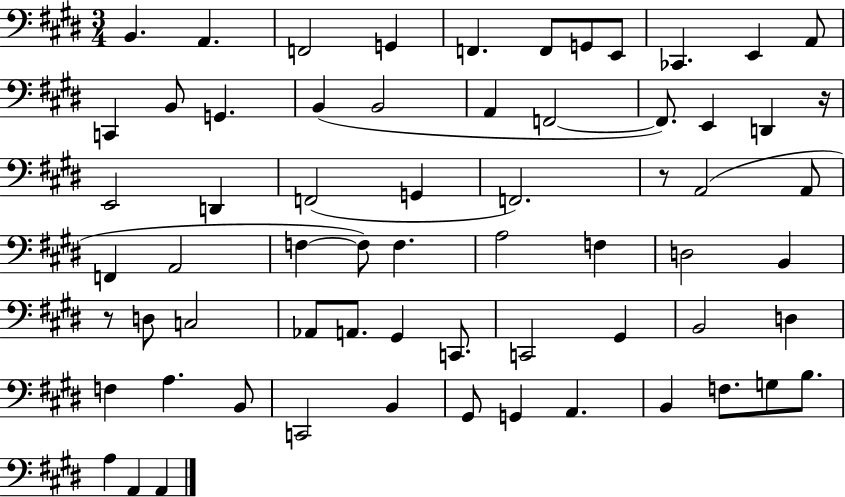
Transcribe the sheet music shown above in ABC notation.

X:1
T:
M:3/4
L:1/8
K:E clef=bass
B,,3 A,,3 | =F,,4 =G,,2 | =F,,3 =F,, =G,, E,, | _C,,3 E,,2 A,, |
=C,,2 B,, =G,,3 | (B,,2 B,,4 | A,,2 =F,,4- | =F,,3/2) E,,2 =D,,2 z/2 |
E,,4 =D,,2 | (=F,,4 =G,,2 | =F,,6) | z (A,,4 A,, |
=F,,2 A,,4 | =F,2- =F,) =F,3 | A,4 =F,2 | =D,4 B,,2 |
z =D, =C,4 | _A,, =A,,3/2 G,,2 =C,,3/2 | =C,,4 G,,2 | B,,4 =D,2 |
=F,2 A,3 B,, | =C,,4 B,,2 | G,, =G,,2 A,,3 | B,,2 =F,3/2 =G, B,3/2 |
A,2 A,,2 A,,2 |]